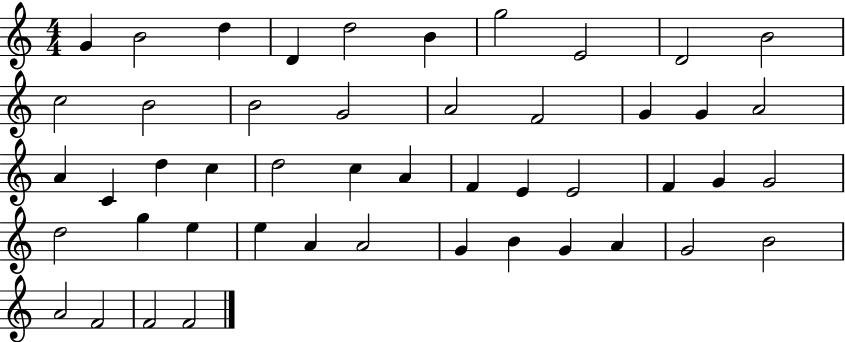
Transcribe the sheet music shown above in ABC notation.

X:1
T:
M:4/4
L:1/8
K:C
G2 B4 d2 | D2 d4 B2 | g4 E4 | D4 B4 |
c4 B4 | B4 G4 | A4 F4 | G2 G2 A4 |
A2 C2 d2 c2 | d4 c2 A2 | F2 E2 E4 | F2 G2 G4 |
d4 g2 e2 | e2 A2 A4 | G2 B2 G2 A2 | G4 B4 |
A4 F4 | F4 F4 |]